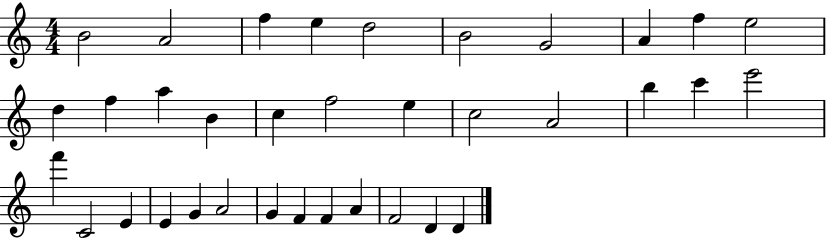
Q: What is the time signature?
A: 4/4